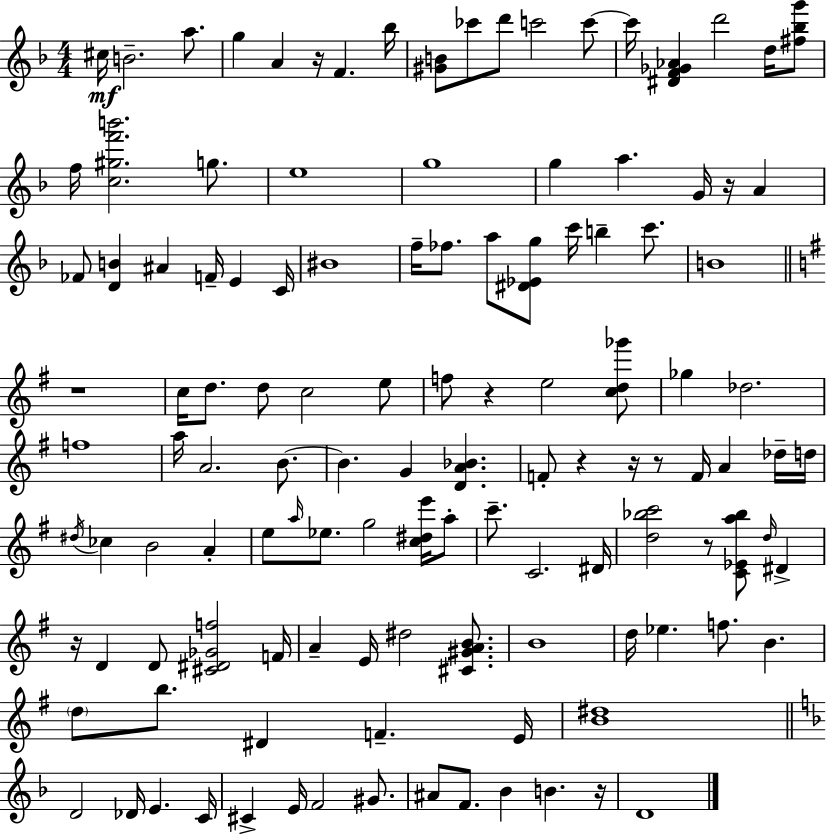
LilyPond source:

{
  \clef treble
  \numericTimeSignature
  \time 4/4
  \key f \major
  cis''16\mf b'2.-- a''8. | g''4 a'4 r16 f'4. bes''16 | <gis' b'>8 ces'''8 d'''8 c'''2 c'''8~ | c'''16 <dis' f' ges' aes'>4 d'''2 d''16 <fis'' bes'' g'''>8 | \break f''16 <c'' gis'' f''' b'''>2. g''8. | e''1 | g''1 | g''4 a''4. g'16 r16 a'4 | \break fes'8 <d' b'>4 ais'4 f'16-- e'4 c'16 | bis'1 | f''16-- fes''8. a''8 <dis' ees' g''>8 c'''16 b''4-- c'''8. | b'1 | \break \bar "||" \break \key g \major r1 | c''16 d''8. d''8 c''2 e''8 | f''8 r4 e''2 <c'' d'' ges'''>8 | ges''4 des''2. | \break f''1 | a''16 a'2. b'8.~ | b'4. g'4 <d' a' bes'>4. | f'8-. r4 r16 r8 f'16 a'4 des''16-- d''16 | \break \acciaccatura { dis''16 } ces''4 b'2 a'4-. | e''8 \grace { a''16 } ees''8. g''2 <c'' dis'' e'''>16 a''8-. | c'''8.-- c'2. dis'16 | <d'' bes'' c'''>2 r8 <c' ees' a'' bes''>8 \grace { d''16 } dis'4-> | \break r16 d'4 d'8 <cis' dis' ges' f''>2 f'16 | a'4-- e'16 dis''2 <cis' gis' a' b'>8. | b'1 | d''16 ees''4. f''8. b'4. | \break \parenthesize d''8 b''8. dis'4 f'4.-- e'16 | <b' dis''>1 | \bar "||" \break \key f \major d'2 des'16 e'4. c'16 | cis'4-> e'16 f'2 gis'8. | ais'8 f'8. bes'4 b'4. r16 | d'1 | \break \bar "|."
}